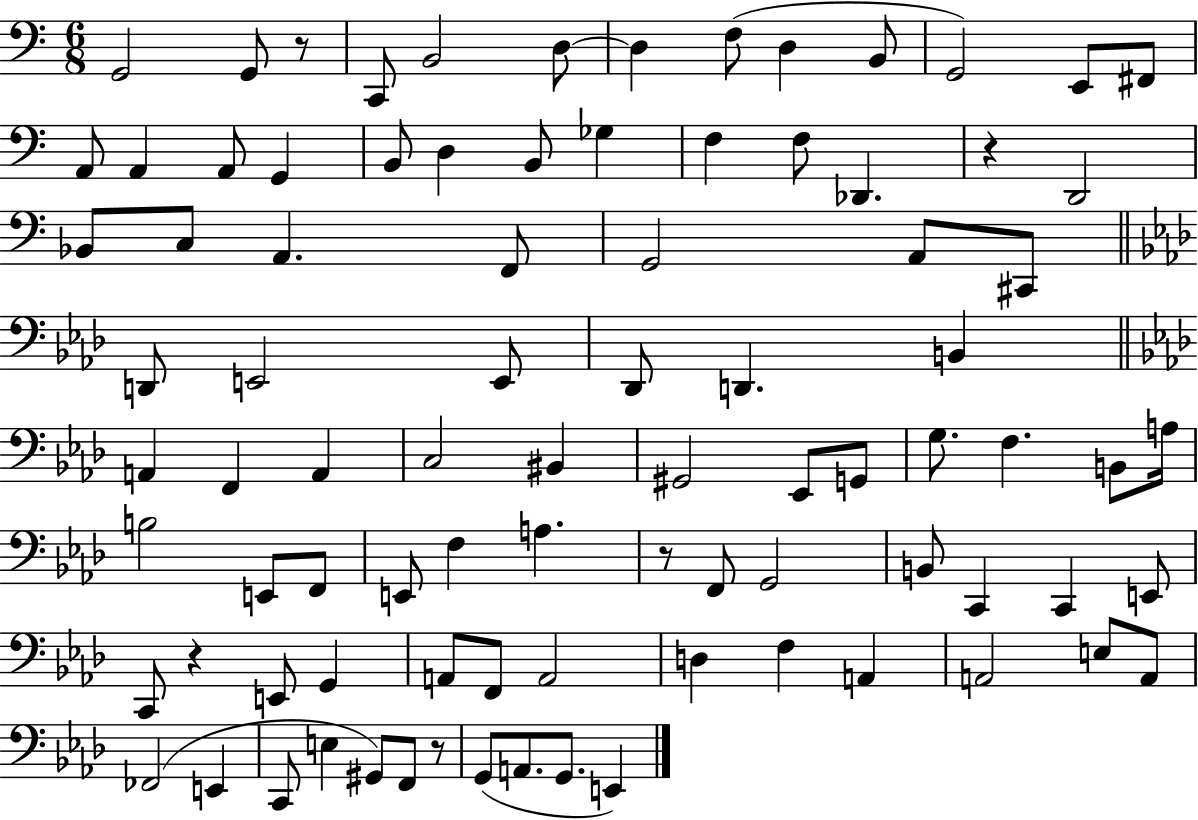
{
  \clef bass
  \numericTimeSignature
  \time 6/8
  \key c \major
  g,2 g,8 r8 | c,8 b,2 d8~ | d4 f8( d4 b,8 | g,2) e,8 fis,8 | \break a,8 a,4 a,8 g,4 | b,8 d4 b,8 ges4 | f4 f8 des,4. | r4 d,2 | \break bes,8 c8 a,4. f,8 | g,2 a,8 cis,8 | \bar "||" \break \key aes \major d,8 e,2 e,8 | des,8 d,4. b,4 | \bar "||" \break \key aes \major a,4 f,4 a,4 | c2 bis,4 | gis,2 ees,8 g,8 | g8. f4. b,8 a16 | \break b2 e,8 f,8 | e,8 f4 a4. | r8 f,8 g,2 | b,8 c,4 c,4 e,8 | \break c,8 r4 e,8 g,4 | a,8 f,8 a,2 | d4 f4 a,4 | a,2 e8 a,8 | \break fes,2( e,4 | c,8 e4 gis,8) f,8 r8 | g,8( a,8. g,8. e,4) | \bar "|."
}